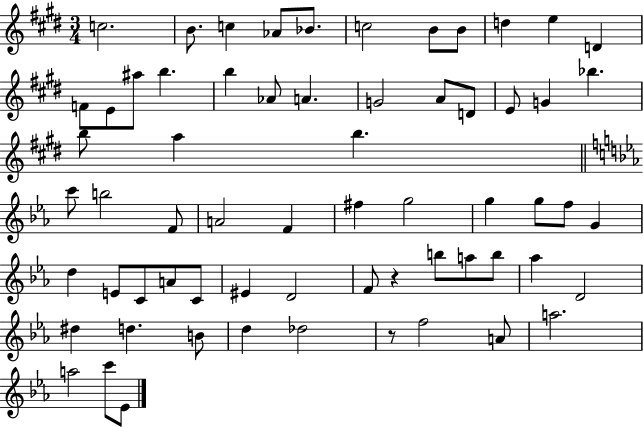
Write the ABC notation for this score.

X:1
T:
M:3/4
L:1/8
K:E
=c6 | B3/2 =c2 _A _B3/2 | =c4 B B | =d2 e2 =D2 |
=F E ^a b3 | b2 _A =A3 | =G4 A =D | E =G2 _b3 |
b a2 b3 ||
K:Eb
c' =b4 F | =A4 F2 | ^f2 g4 | g2 g f G2 |
d2 =E C =A C | ^E2 D4 | F z2 =b =a =b | a2 D4 |
^d2 =d3 =B | d2 _d4 | z f4 =A | =a6 |
=a4 c' E |]